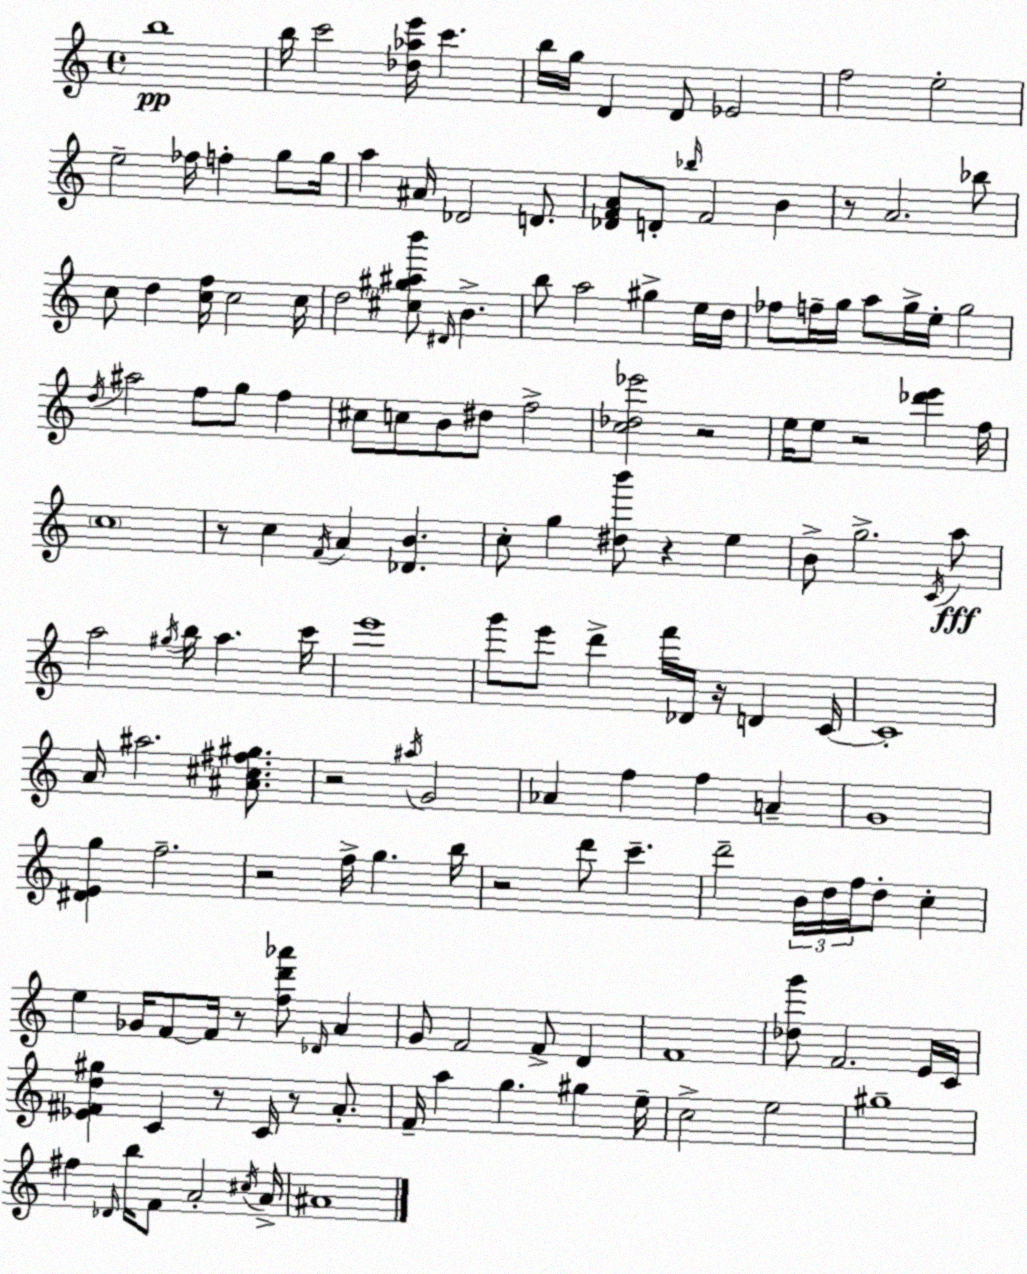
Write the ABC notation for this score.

X:1
T:
M:C
L:1/8
K:Am
!pp!b8 | b/2 c'4 [_d_ae']/2 c'3 | b/2 g/2 D2 D _E4 | f4 .e4 |
!tenuto!e4 _f/2 .=f2 g g/2 | a2 ^A/2 _D4 =D3/2 | [_DFA] .=D {_b/2} F4 =B2 | z A6 _b |
c d2 [cf]/2 c4 c/2 | d4 [^c^g^ab'] {^D/2} !accent!B3 | b a4 !accent!^g2 e/2 d/2 | _f !tenuto!=f/2 g/2 a !accent!g/2 .e/2 g4 |
{/d/2} ^a4 f g f2 | ^c =c B ^d !accent!f4 | [c_d_e']4 z4 | e/2 e z4 [_d'e']2 f/2 |
c8 | z c2 {/F/2} A2 [_DB]3 | .c g2 [^db'] z2 e2 | !accent!B !accent!g6 {/C/2} !fff!a |
a4 {/^g/2} b/2 a3 c'/2 | e'8 | g' e' !accent!d'2 f'/2 _D/2 z/2 =D2 C/2- | .C8 |
A/2 ^a6 [^A^c^f^g]3/2 | z4 {/^a/2} G4 | _A2 f2 f2 !tenuto!=A2 | G8 |
[^DEg]2 !tenuto!f6 | z4 !accent!f/2 g3 b/2 | z4 d' !tenuto!c'3 | !tenuto!d'4 (3B/2 d/2 f/2 .d .c2 |
e2 _G/2 F- F/2 z [fd'_a'] {_D/2} =A2 | G F4 !accent!F D2 | F8 | [_dg'] F6 E/2 C/2 |
[_E^Fd^g]2 C2 z C/2 z .A3/2 | !tenuto!F/2 a2 g3 ^g2 !tenuto!e/2 | !accent!c4 e4 | !tenuto!^g8 |
^f2 {_D/2} b/2 =F .A4 {/^c/2} !accent!A/2 | ^A8 |]